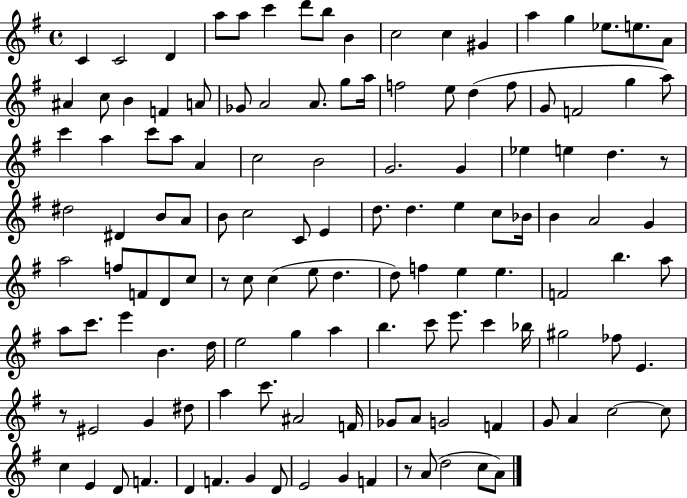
C4/q C4/h D4/q A5/e A5/e C6/q D6/e B5/e B4/q C5/h C5/q G#4/q A5/q G5/q Eb5/e. E5/e. A4/e A#4/q C5/e B4/q F4/q A4/e Gb4/e A4/h A4/e. G5/e A5/s F5/h E5/e D5/q F5/e G4/e F4/h G5/q A5/e C6/q A5/q C6/e A5/e A4/q C5/h B4/h G4/h. G4/q Eb5/q E5/q D5/q. R/e D#5/h D#4/q B4/e A4/e B4/e C5/h C4/e E4/q D5/e. D5/q. E5/q C5/e Bb4/s B4/q A4/h G4/q A5/h F5/e F4/e D4/e C5/e R/e C5/e C5/q E5/e D5/q. D5/e F5/q E5/q E5/q. F4/h B5/q. A5/e A5/e C6/e. E6/q B4/q. D5/s E5/h G5/q A5/q B5/q. C6/e E6/e. C6/q Bb5/s G#5/h Fb5/e E4/q. R/e E#4/h G4/q D#5/e A5/q C6/e. A#4/h F4/s Gb4/e A4/e G4/h F4/q G4/e A4/q C5/h C5/e C5/q E4/q D4/e F4/q. D4/q F4/q. G4/q D4/e E4/h G4/q F4/q R/e A4/e D5/h C5/e A4/e